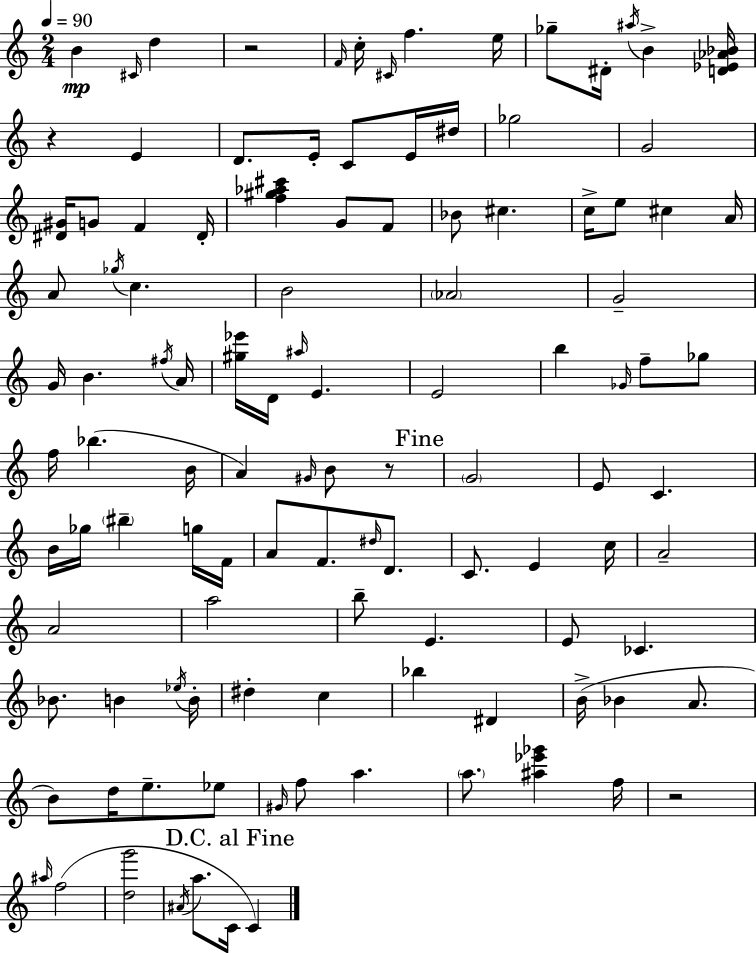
X:1
T:
M:2/4
L:1/8
Q:1/4=90
K:Am
!mp!B2 {^C/2} d2 | z4 | {F/2} .c/2 {^C/2} f3 e/2 | !tenuto!_g .^D/2 {/^a/2} !accent!B2 [=D_E_A_B]/2 |
z2 E2 | D3/2 .E/2 C E/2 ^d/2 | _g4 | G4 |
[^D^G]/2 =G F2 .^D/2 | [f^g_a^c']2 =G F | _B ^c3 | !accent!c/2 e ^c2 A/2 |
A {/_g/2} c3 | B4 | _A4 | !tenuto!G4 |
G/2 B3 {/^f/2} A/2 | [^g_e']/2 D/2 {^a/2} =E3 | E4 | b2 {_G/2} !tenuto!f _g |
f/2 (_b3 =B/2 | A2) {^G/2} B z "^Fine"| G4 | E C3 |
B/2 _g/2 !tenuto!^b2 =g/2 F/2 | A F3/2 {^d/2} =D3/2 | C3/2 E2 c/2 | !tenuto!A4 |
A4 | a4 | !tenuto!b E3 | E _C3 |
_B3/2 =B2 {/_e/2} .=B/2 | .^d2 c2 | _b2 ^D2 | (!accent!B/2 _B2 A3/2 |
B) d/2 !tenuto!e3/2 _e | {^G/2} f a3 | a3/2 [^a_e'_g']2 f/2 | z4 |
{^a/2} (f4 | [dg']4 | {/^A/2} =a3/2 C/2 C2) "^D.C. al Fine"|]